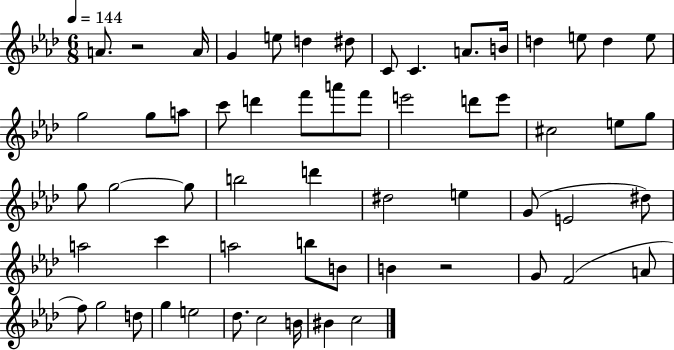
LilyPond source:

{
  \clef treble
  \numericTimeSignature
  \time 6/8
  \key aes \major
  \tempo 4 = 144
  a'8. r2 a'16 | g'4 e''8 d''4 dis''8 | c'8 c'4. a'8. b'16 | d''4 e''8 d''4 e''8 | \break g''2 g''8 a''8 | c'''8 d'''4 f'''8 a'''8 f'''8 | e'''2 d'''8 e'''8 | cis''2 e''8 g''8 | \break g''8 g''2~ g''8 | b''2 d'''4 | dis''2 e''4 | g'8( e'2 dis''8) | \break a''2 c'''4 | a''2 b''8 b'8 | b'4 r2 | g'8 f'2( a'8 | \break f''8) g''2 d''8 | g''4 e''2 | des''8. c''2 b'16 | bis'4 c''2 | \break \bar "|."
}